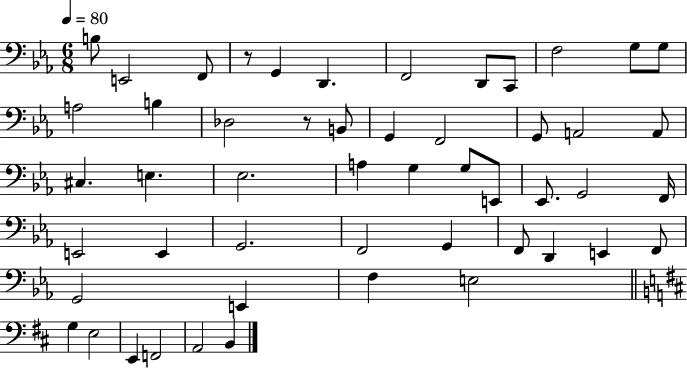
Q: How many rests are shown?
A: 2